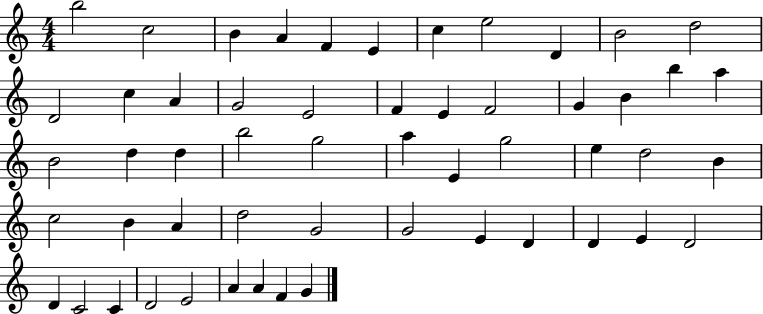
X:1
T:
M:4/4
L:1/8
K:C
b4 c4 | B2 A2 F2 E2 | c2 e4 D2 | B4 d4 |
D4 c2 A2 | G4 E4 | F2 E2 F4 | G2 B2 b2 a2 |
B4 d2 d2 | b4 g4 | a2 E2 g4 | e2 d4 B2 |
c4 B2 A2 | d4 G4 | G4 E2 D2 | D2 E2 D4 |
D2 C4 C2 | D4 E4 | A2 A2 F2 G2 |]